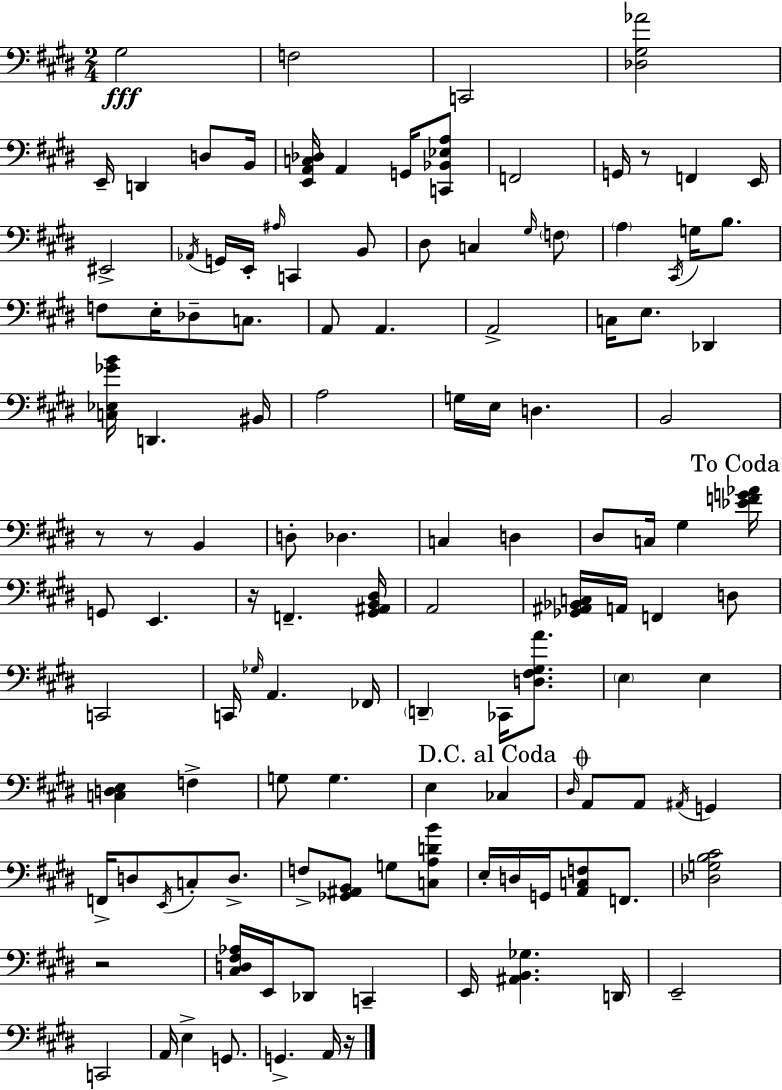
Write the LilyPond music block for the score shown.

{
  \clef bass
  \numericTimeSignature
  \time 2/4
  \key e \major
  gis2\fff | f2 | c,2 | <des gis aes'>2 | \break e,16-- d,4 d8 b,16 | <e, a, c des>16 a,4 g,16 <c, bes, ees a>8 | f,2 | g,16 r8 f,4 e,16 | \break eis,2-> | \acciaccatura { aes,16 } g,16 e,16-. \grace { ais16 } c,4 b,8 | dis8 c4 \grace { gis16 } \parenthesize f8 | \parenthesize a4 \acciaccatura { cis,16 } g16 b8. | \break f8 e16-. des8-- c8. | a,8 a,4. | a,2-> | c16 e8. des,4 | \break <c ees ges' b'>16 d,4. bis,16 | a2 | g16 e16 d4. | b,2 | \break r8 r8 b,4 | d8-. des4. | c4 d4 | dis8 c16 gis4 <ees' f' g' aes'>16 | \break \once \override Score.RehearsalMark.break-visibility = #begin-of-line-invisible \once \override Score.RehearsalMark.self-alignment-X = #RIGHT \mark "To Coda" g,8 e,4. | r16 f,4.-- <gis, ais, b, dis>16 | a,2 | <ges, ais, bes, c>16 a,16 f,4 d8 | \break c,2 | c,16 \grace { ges16 } a,4. fes,16 | \parenthesize d,4-- ces,16 <d fis gis a'>8. | \parenthesize e4 e4 | \break <c d e>4 f4-> | g8 g4. | e4 ces4 | \once \override Score.RehearsalMark.break-visibility = #begin-of-line-invisible \once \override Score.RehearsalMark.self-alignment-X = #RIGHT \mark "D.C. al Coda" \grace { dis16 } <>^\markup { \musicglyph "scripts.coda" } a,8 a,8 \acciaccatura { ais,16 } g,4 | \break f,16-> d8 \acciaccatura { e,16 } c8-. d8.-> | f8-> <ges, ais, b,>8 g8 <c a d' b'>8 | e16-. d16 g,16 <a, c f>8 f,8. | <des g b cis'>2 | \break r2 | <cis d fis aes>16 e,16 des,8 c,4-- | e,16 <ais, b, ges>4. d,16 | e,2-- | \break c,2 | a,16 e4-> g,8. | g,4.-> a,16 r16 | \bar "|."
}